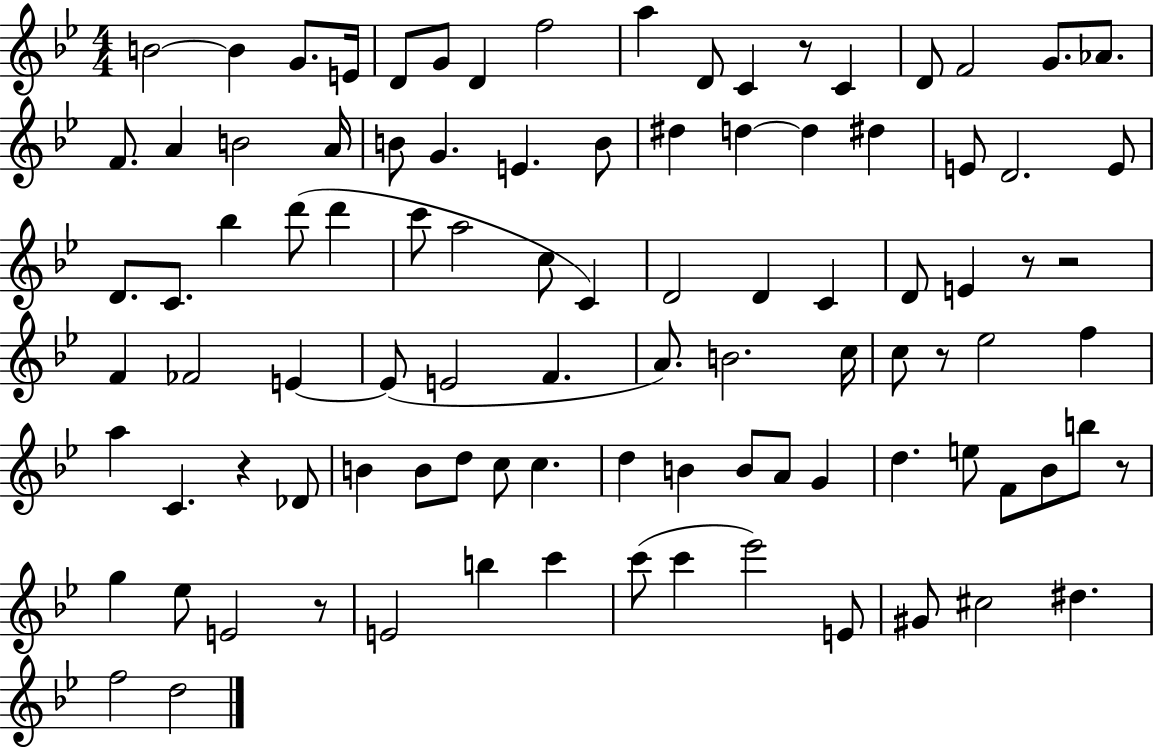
{
  \clef treble
  \numericTimeSignature
  \time 4/4
  \key bes \major
  b'2~ b'4 g'8. e'16 | d'8 g'8 d'4 f''2 | a''4 d'8 c'4 r8 c'4 | d'8 f'2 g'8. aes'8. | \break f'8. a'4 b'2 a'16 | b'8 g'4. e'4. b'8 | dis''4 d''4~ d''4 dis''4 | e'8 d'2. e'8 | \break d'8. c'8. bes''4 d'''8( d'''4 | c'''8 a''2 c''8 c'4) | d'2 d'4 c'4 | d'8 e'4 r8 r2 | \break f'4 fes'2 e'4~ | e'8( e'2 f'4. | a'8.) b'2. c''16 | c''8 r8 ees''2 f''4 | \break a''4 c'4. r4 des'8 | b'4 b'8 d''8 c''8 c''4. | d''4 b'4 b'8 a'8 g'4 | d''4. e''8 f'8 bes'8 b''8 r8 | \break g''4 ees''8 e'2 r8 | e'2 b''4 c'''4 | c'''8( c'''4 ees'''2) e'8 | gis'8 cis''2 dis''4. | \break f''2 d''2 | \bar "|."
}